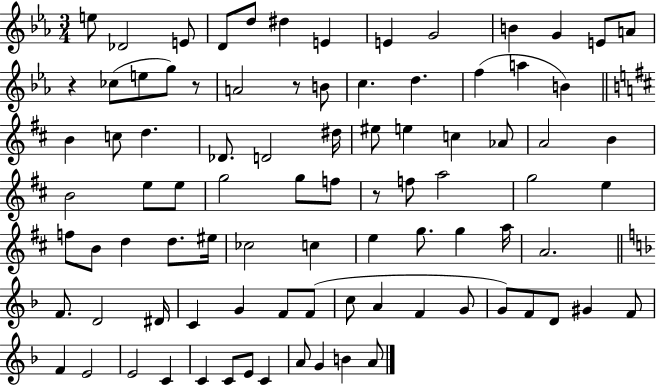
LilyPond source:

{
  \clef treble
  \numericTimeSignature
  \time 3/4
  \key ees \major
  e''8 des'2 e'8 | d'8 d''8 dis''4 e'4 | e'4 g'2 | b'4 g'4 e'8 a'8 | \break r4 ces''8( e''8 g''8) r8 | a'2 r8 b'8 | c''4. d''4. | f''4( a''4 b'4) | \break \bar "||" \break \key b \minor b'4 c''8 d''4. | des'8. d'2 dis''16 | eis''8 e''4 c''4 aes'8 | a'2 b'4 | \break b'2 e''8 e''8 | g''2 g''8 f''8 | r8 f''8 a''2 | g''2 e''4 | \break f''8 b'8 d''4 d''8. eis''16 | ces''2 c''4 | e''4 g''8. g''4 a''16 | a'2. | \break \bar "||" \break \key f \major f'8. d'2 dis'16 | c'4 g'4 f'8 f'8( | c''8 a'4 f'4 g'8 | g'8) f'8 d'8 gis'4 f'8 | \break f'4 e'2 | e'2 c'4 | c'4 c'8 e'8 c'4 | a'8 g'4 b'4 a'8 | \break \bar "|."
}